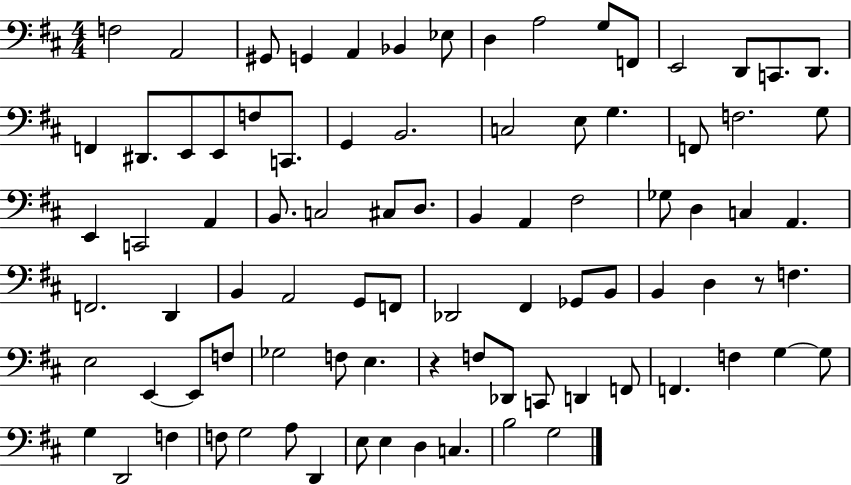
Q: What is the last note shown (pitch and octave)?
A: G3